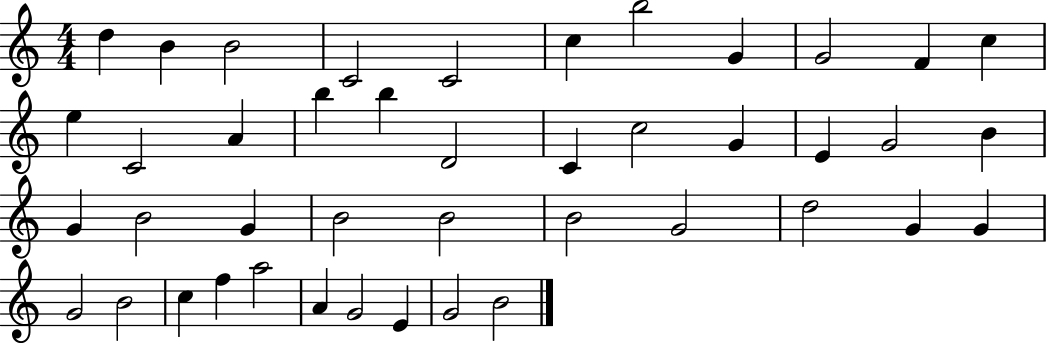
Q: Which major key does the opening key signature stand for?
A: C major